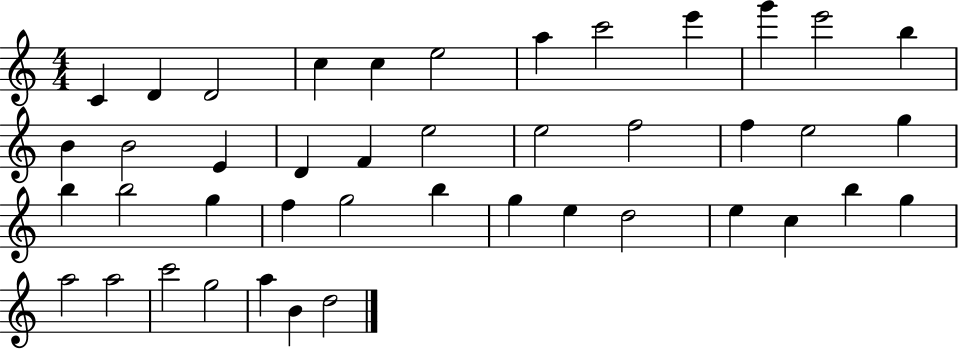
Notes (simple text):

C4/q D4/q D4/h C5/q C5/q E5/h A5/q C6/h E6/q G6/q E6/h B5/q B4/q B4/h E4/q D4/q F4/q E5/h E5/h F5/h F5/q E5/h G5/q B5/q B5/h G5/q F5/q G5/h B5/q G5/q E5/q D5/h E5/q C5/q B5/q G5/q A5/h A5/h C6/h G5/h A5/q B4/q D5/h